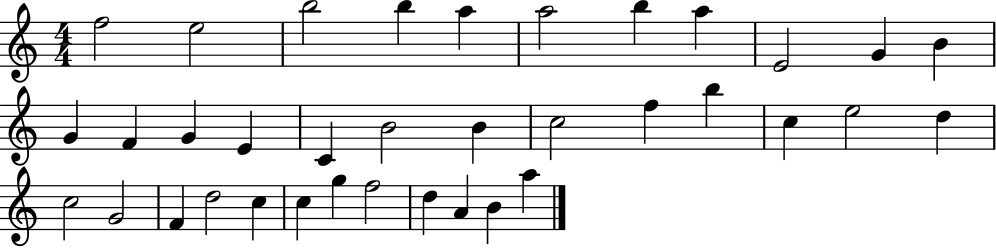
X:1
T:
M:4/4
L:1/8
K:C
f4 e4 | b4 b2 a2 | a4 b2 a2 | E4 G2 B2 |
G2 F2 G2 E2 | C2 B4 B2 | c4 f2 b2 | c2 e4 d2 |
c4 G4 | F2 d4 c2 | c2 g2 f4 | d2 A2 B2 a2 |]